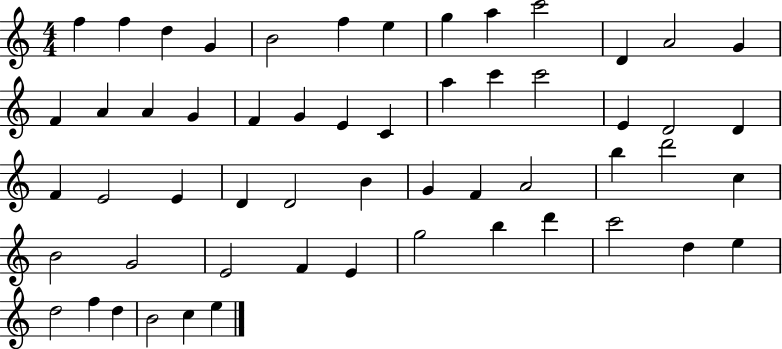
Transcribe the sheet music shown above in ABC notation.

X:1
T:
M:4/4
L:1/8
K:C
f2 f2 d2 G2 | B4 f2 e2 | g2 a2 c'4 | D2 A4 G2 |
F2 A2 A2 G2 | F2 G2 E2 C2 | a2 c'2 c'4 | E2 D4 D2 |
F2 E4 E2 | D2 D4 B2 | G2 F2 A4 | b2 d'4 c2 |
B4 G4 | E4 F2 E2 | g4 b2 d'2 | c'4 d2 e2 |
d4 f2 d2 | B4 c2 e2 |]